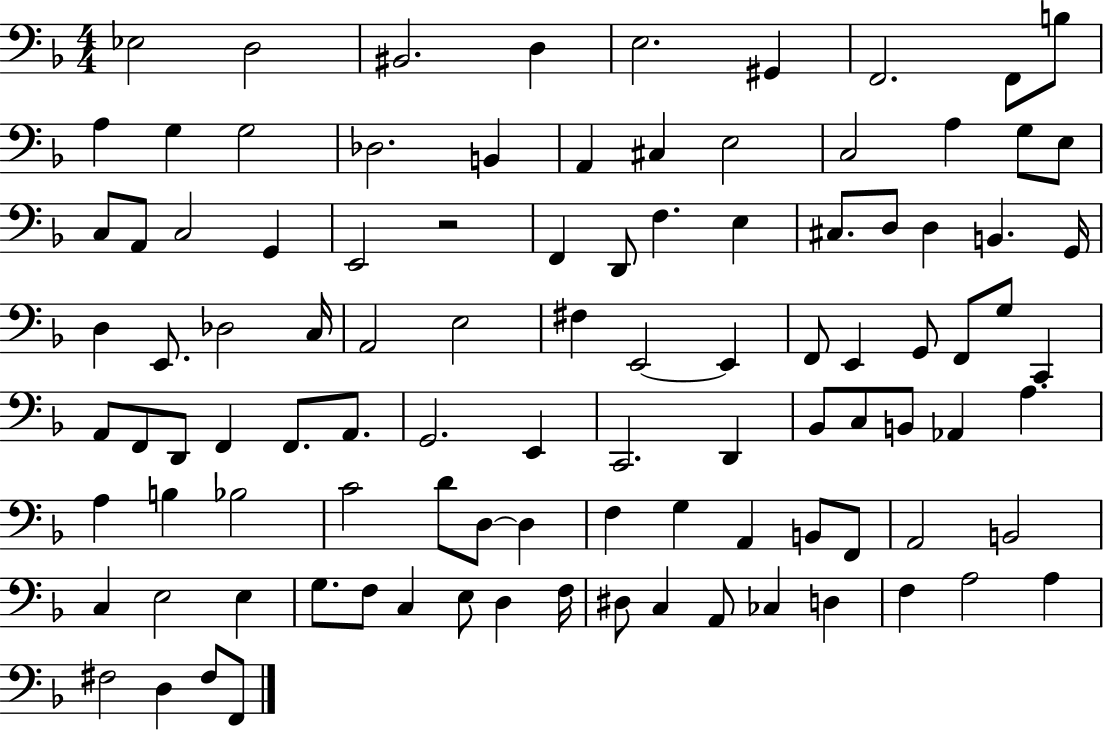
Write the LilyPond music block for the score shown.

{
  \clef bass
  \numericTimeSignature
  \time 4/4
  \key f \major
  ees2 d2 | bis,2. d4 | e2. gis,4 | f,2. f,8 b8 | \break a4 g4 g2 | des2. b,4 | a,4 cis4 e2 | c2 a4 g8 e8 | \break c8 a,8 c2 g,4 | e,2 r2 | f,4 d,8 f4. e4 | cis8. d8 d4 b,4. g,16 | \break d4 e,8. des2 c16 | a,2 e2 | fis4 e,2~ e,4 | f,8 e,4 g,8 f,8 g8 c,4 | \break a,8 f,8 d,8 f,4 f,8. a,8. | g,2. e,4 | c,2. d,4 | bes,8 c8 b,8 aes,4 a4. | \break a4 b4 bes2 | c'2 d'8 d8~ d4 | f4 g4 a,4 b,8 f,8 | a,2 b,2 | \break c4 e2 e4 | g8. f8 c4 e8 d4 f16 | dis8 c4 a,8 ces4 d4 | f4 a2 a4 | \break fis2 d4 fis8 f,8 | \bar "|."
}